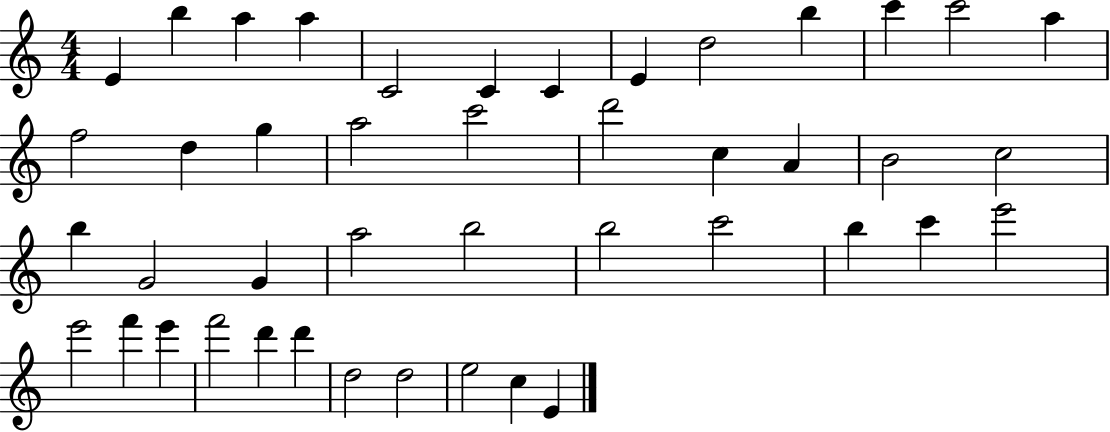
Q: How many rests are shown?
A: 0